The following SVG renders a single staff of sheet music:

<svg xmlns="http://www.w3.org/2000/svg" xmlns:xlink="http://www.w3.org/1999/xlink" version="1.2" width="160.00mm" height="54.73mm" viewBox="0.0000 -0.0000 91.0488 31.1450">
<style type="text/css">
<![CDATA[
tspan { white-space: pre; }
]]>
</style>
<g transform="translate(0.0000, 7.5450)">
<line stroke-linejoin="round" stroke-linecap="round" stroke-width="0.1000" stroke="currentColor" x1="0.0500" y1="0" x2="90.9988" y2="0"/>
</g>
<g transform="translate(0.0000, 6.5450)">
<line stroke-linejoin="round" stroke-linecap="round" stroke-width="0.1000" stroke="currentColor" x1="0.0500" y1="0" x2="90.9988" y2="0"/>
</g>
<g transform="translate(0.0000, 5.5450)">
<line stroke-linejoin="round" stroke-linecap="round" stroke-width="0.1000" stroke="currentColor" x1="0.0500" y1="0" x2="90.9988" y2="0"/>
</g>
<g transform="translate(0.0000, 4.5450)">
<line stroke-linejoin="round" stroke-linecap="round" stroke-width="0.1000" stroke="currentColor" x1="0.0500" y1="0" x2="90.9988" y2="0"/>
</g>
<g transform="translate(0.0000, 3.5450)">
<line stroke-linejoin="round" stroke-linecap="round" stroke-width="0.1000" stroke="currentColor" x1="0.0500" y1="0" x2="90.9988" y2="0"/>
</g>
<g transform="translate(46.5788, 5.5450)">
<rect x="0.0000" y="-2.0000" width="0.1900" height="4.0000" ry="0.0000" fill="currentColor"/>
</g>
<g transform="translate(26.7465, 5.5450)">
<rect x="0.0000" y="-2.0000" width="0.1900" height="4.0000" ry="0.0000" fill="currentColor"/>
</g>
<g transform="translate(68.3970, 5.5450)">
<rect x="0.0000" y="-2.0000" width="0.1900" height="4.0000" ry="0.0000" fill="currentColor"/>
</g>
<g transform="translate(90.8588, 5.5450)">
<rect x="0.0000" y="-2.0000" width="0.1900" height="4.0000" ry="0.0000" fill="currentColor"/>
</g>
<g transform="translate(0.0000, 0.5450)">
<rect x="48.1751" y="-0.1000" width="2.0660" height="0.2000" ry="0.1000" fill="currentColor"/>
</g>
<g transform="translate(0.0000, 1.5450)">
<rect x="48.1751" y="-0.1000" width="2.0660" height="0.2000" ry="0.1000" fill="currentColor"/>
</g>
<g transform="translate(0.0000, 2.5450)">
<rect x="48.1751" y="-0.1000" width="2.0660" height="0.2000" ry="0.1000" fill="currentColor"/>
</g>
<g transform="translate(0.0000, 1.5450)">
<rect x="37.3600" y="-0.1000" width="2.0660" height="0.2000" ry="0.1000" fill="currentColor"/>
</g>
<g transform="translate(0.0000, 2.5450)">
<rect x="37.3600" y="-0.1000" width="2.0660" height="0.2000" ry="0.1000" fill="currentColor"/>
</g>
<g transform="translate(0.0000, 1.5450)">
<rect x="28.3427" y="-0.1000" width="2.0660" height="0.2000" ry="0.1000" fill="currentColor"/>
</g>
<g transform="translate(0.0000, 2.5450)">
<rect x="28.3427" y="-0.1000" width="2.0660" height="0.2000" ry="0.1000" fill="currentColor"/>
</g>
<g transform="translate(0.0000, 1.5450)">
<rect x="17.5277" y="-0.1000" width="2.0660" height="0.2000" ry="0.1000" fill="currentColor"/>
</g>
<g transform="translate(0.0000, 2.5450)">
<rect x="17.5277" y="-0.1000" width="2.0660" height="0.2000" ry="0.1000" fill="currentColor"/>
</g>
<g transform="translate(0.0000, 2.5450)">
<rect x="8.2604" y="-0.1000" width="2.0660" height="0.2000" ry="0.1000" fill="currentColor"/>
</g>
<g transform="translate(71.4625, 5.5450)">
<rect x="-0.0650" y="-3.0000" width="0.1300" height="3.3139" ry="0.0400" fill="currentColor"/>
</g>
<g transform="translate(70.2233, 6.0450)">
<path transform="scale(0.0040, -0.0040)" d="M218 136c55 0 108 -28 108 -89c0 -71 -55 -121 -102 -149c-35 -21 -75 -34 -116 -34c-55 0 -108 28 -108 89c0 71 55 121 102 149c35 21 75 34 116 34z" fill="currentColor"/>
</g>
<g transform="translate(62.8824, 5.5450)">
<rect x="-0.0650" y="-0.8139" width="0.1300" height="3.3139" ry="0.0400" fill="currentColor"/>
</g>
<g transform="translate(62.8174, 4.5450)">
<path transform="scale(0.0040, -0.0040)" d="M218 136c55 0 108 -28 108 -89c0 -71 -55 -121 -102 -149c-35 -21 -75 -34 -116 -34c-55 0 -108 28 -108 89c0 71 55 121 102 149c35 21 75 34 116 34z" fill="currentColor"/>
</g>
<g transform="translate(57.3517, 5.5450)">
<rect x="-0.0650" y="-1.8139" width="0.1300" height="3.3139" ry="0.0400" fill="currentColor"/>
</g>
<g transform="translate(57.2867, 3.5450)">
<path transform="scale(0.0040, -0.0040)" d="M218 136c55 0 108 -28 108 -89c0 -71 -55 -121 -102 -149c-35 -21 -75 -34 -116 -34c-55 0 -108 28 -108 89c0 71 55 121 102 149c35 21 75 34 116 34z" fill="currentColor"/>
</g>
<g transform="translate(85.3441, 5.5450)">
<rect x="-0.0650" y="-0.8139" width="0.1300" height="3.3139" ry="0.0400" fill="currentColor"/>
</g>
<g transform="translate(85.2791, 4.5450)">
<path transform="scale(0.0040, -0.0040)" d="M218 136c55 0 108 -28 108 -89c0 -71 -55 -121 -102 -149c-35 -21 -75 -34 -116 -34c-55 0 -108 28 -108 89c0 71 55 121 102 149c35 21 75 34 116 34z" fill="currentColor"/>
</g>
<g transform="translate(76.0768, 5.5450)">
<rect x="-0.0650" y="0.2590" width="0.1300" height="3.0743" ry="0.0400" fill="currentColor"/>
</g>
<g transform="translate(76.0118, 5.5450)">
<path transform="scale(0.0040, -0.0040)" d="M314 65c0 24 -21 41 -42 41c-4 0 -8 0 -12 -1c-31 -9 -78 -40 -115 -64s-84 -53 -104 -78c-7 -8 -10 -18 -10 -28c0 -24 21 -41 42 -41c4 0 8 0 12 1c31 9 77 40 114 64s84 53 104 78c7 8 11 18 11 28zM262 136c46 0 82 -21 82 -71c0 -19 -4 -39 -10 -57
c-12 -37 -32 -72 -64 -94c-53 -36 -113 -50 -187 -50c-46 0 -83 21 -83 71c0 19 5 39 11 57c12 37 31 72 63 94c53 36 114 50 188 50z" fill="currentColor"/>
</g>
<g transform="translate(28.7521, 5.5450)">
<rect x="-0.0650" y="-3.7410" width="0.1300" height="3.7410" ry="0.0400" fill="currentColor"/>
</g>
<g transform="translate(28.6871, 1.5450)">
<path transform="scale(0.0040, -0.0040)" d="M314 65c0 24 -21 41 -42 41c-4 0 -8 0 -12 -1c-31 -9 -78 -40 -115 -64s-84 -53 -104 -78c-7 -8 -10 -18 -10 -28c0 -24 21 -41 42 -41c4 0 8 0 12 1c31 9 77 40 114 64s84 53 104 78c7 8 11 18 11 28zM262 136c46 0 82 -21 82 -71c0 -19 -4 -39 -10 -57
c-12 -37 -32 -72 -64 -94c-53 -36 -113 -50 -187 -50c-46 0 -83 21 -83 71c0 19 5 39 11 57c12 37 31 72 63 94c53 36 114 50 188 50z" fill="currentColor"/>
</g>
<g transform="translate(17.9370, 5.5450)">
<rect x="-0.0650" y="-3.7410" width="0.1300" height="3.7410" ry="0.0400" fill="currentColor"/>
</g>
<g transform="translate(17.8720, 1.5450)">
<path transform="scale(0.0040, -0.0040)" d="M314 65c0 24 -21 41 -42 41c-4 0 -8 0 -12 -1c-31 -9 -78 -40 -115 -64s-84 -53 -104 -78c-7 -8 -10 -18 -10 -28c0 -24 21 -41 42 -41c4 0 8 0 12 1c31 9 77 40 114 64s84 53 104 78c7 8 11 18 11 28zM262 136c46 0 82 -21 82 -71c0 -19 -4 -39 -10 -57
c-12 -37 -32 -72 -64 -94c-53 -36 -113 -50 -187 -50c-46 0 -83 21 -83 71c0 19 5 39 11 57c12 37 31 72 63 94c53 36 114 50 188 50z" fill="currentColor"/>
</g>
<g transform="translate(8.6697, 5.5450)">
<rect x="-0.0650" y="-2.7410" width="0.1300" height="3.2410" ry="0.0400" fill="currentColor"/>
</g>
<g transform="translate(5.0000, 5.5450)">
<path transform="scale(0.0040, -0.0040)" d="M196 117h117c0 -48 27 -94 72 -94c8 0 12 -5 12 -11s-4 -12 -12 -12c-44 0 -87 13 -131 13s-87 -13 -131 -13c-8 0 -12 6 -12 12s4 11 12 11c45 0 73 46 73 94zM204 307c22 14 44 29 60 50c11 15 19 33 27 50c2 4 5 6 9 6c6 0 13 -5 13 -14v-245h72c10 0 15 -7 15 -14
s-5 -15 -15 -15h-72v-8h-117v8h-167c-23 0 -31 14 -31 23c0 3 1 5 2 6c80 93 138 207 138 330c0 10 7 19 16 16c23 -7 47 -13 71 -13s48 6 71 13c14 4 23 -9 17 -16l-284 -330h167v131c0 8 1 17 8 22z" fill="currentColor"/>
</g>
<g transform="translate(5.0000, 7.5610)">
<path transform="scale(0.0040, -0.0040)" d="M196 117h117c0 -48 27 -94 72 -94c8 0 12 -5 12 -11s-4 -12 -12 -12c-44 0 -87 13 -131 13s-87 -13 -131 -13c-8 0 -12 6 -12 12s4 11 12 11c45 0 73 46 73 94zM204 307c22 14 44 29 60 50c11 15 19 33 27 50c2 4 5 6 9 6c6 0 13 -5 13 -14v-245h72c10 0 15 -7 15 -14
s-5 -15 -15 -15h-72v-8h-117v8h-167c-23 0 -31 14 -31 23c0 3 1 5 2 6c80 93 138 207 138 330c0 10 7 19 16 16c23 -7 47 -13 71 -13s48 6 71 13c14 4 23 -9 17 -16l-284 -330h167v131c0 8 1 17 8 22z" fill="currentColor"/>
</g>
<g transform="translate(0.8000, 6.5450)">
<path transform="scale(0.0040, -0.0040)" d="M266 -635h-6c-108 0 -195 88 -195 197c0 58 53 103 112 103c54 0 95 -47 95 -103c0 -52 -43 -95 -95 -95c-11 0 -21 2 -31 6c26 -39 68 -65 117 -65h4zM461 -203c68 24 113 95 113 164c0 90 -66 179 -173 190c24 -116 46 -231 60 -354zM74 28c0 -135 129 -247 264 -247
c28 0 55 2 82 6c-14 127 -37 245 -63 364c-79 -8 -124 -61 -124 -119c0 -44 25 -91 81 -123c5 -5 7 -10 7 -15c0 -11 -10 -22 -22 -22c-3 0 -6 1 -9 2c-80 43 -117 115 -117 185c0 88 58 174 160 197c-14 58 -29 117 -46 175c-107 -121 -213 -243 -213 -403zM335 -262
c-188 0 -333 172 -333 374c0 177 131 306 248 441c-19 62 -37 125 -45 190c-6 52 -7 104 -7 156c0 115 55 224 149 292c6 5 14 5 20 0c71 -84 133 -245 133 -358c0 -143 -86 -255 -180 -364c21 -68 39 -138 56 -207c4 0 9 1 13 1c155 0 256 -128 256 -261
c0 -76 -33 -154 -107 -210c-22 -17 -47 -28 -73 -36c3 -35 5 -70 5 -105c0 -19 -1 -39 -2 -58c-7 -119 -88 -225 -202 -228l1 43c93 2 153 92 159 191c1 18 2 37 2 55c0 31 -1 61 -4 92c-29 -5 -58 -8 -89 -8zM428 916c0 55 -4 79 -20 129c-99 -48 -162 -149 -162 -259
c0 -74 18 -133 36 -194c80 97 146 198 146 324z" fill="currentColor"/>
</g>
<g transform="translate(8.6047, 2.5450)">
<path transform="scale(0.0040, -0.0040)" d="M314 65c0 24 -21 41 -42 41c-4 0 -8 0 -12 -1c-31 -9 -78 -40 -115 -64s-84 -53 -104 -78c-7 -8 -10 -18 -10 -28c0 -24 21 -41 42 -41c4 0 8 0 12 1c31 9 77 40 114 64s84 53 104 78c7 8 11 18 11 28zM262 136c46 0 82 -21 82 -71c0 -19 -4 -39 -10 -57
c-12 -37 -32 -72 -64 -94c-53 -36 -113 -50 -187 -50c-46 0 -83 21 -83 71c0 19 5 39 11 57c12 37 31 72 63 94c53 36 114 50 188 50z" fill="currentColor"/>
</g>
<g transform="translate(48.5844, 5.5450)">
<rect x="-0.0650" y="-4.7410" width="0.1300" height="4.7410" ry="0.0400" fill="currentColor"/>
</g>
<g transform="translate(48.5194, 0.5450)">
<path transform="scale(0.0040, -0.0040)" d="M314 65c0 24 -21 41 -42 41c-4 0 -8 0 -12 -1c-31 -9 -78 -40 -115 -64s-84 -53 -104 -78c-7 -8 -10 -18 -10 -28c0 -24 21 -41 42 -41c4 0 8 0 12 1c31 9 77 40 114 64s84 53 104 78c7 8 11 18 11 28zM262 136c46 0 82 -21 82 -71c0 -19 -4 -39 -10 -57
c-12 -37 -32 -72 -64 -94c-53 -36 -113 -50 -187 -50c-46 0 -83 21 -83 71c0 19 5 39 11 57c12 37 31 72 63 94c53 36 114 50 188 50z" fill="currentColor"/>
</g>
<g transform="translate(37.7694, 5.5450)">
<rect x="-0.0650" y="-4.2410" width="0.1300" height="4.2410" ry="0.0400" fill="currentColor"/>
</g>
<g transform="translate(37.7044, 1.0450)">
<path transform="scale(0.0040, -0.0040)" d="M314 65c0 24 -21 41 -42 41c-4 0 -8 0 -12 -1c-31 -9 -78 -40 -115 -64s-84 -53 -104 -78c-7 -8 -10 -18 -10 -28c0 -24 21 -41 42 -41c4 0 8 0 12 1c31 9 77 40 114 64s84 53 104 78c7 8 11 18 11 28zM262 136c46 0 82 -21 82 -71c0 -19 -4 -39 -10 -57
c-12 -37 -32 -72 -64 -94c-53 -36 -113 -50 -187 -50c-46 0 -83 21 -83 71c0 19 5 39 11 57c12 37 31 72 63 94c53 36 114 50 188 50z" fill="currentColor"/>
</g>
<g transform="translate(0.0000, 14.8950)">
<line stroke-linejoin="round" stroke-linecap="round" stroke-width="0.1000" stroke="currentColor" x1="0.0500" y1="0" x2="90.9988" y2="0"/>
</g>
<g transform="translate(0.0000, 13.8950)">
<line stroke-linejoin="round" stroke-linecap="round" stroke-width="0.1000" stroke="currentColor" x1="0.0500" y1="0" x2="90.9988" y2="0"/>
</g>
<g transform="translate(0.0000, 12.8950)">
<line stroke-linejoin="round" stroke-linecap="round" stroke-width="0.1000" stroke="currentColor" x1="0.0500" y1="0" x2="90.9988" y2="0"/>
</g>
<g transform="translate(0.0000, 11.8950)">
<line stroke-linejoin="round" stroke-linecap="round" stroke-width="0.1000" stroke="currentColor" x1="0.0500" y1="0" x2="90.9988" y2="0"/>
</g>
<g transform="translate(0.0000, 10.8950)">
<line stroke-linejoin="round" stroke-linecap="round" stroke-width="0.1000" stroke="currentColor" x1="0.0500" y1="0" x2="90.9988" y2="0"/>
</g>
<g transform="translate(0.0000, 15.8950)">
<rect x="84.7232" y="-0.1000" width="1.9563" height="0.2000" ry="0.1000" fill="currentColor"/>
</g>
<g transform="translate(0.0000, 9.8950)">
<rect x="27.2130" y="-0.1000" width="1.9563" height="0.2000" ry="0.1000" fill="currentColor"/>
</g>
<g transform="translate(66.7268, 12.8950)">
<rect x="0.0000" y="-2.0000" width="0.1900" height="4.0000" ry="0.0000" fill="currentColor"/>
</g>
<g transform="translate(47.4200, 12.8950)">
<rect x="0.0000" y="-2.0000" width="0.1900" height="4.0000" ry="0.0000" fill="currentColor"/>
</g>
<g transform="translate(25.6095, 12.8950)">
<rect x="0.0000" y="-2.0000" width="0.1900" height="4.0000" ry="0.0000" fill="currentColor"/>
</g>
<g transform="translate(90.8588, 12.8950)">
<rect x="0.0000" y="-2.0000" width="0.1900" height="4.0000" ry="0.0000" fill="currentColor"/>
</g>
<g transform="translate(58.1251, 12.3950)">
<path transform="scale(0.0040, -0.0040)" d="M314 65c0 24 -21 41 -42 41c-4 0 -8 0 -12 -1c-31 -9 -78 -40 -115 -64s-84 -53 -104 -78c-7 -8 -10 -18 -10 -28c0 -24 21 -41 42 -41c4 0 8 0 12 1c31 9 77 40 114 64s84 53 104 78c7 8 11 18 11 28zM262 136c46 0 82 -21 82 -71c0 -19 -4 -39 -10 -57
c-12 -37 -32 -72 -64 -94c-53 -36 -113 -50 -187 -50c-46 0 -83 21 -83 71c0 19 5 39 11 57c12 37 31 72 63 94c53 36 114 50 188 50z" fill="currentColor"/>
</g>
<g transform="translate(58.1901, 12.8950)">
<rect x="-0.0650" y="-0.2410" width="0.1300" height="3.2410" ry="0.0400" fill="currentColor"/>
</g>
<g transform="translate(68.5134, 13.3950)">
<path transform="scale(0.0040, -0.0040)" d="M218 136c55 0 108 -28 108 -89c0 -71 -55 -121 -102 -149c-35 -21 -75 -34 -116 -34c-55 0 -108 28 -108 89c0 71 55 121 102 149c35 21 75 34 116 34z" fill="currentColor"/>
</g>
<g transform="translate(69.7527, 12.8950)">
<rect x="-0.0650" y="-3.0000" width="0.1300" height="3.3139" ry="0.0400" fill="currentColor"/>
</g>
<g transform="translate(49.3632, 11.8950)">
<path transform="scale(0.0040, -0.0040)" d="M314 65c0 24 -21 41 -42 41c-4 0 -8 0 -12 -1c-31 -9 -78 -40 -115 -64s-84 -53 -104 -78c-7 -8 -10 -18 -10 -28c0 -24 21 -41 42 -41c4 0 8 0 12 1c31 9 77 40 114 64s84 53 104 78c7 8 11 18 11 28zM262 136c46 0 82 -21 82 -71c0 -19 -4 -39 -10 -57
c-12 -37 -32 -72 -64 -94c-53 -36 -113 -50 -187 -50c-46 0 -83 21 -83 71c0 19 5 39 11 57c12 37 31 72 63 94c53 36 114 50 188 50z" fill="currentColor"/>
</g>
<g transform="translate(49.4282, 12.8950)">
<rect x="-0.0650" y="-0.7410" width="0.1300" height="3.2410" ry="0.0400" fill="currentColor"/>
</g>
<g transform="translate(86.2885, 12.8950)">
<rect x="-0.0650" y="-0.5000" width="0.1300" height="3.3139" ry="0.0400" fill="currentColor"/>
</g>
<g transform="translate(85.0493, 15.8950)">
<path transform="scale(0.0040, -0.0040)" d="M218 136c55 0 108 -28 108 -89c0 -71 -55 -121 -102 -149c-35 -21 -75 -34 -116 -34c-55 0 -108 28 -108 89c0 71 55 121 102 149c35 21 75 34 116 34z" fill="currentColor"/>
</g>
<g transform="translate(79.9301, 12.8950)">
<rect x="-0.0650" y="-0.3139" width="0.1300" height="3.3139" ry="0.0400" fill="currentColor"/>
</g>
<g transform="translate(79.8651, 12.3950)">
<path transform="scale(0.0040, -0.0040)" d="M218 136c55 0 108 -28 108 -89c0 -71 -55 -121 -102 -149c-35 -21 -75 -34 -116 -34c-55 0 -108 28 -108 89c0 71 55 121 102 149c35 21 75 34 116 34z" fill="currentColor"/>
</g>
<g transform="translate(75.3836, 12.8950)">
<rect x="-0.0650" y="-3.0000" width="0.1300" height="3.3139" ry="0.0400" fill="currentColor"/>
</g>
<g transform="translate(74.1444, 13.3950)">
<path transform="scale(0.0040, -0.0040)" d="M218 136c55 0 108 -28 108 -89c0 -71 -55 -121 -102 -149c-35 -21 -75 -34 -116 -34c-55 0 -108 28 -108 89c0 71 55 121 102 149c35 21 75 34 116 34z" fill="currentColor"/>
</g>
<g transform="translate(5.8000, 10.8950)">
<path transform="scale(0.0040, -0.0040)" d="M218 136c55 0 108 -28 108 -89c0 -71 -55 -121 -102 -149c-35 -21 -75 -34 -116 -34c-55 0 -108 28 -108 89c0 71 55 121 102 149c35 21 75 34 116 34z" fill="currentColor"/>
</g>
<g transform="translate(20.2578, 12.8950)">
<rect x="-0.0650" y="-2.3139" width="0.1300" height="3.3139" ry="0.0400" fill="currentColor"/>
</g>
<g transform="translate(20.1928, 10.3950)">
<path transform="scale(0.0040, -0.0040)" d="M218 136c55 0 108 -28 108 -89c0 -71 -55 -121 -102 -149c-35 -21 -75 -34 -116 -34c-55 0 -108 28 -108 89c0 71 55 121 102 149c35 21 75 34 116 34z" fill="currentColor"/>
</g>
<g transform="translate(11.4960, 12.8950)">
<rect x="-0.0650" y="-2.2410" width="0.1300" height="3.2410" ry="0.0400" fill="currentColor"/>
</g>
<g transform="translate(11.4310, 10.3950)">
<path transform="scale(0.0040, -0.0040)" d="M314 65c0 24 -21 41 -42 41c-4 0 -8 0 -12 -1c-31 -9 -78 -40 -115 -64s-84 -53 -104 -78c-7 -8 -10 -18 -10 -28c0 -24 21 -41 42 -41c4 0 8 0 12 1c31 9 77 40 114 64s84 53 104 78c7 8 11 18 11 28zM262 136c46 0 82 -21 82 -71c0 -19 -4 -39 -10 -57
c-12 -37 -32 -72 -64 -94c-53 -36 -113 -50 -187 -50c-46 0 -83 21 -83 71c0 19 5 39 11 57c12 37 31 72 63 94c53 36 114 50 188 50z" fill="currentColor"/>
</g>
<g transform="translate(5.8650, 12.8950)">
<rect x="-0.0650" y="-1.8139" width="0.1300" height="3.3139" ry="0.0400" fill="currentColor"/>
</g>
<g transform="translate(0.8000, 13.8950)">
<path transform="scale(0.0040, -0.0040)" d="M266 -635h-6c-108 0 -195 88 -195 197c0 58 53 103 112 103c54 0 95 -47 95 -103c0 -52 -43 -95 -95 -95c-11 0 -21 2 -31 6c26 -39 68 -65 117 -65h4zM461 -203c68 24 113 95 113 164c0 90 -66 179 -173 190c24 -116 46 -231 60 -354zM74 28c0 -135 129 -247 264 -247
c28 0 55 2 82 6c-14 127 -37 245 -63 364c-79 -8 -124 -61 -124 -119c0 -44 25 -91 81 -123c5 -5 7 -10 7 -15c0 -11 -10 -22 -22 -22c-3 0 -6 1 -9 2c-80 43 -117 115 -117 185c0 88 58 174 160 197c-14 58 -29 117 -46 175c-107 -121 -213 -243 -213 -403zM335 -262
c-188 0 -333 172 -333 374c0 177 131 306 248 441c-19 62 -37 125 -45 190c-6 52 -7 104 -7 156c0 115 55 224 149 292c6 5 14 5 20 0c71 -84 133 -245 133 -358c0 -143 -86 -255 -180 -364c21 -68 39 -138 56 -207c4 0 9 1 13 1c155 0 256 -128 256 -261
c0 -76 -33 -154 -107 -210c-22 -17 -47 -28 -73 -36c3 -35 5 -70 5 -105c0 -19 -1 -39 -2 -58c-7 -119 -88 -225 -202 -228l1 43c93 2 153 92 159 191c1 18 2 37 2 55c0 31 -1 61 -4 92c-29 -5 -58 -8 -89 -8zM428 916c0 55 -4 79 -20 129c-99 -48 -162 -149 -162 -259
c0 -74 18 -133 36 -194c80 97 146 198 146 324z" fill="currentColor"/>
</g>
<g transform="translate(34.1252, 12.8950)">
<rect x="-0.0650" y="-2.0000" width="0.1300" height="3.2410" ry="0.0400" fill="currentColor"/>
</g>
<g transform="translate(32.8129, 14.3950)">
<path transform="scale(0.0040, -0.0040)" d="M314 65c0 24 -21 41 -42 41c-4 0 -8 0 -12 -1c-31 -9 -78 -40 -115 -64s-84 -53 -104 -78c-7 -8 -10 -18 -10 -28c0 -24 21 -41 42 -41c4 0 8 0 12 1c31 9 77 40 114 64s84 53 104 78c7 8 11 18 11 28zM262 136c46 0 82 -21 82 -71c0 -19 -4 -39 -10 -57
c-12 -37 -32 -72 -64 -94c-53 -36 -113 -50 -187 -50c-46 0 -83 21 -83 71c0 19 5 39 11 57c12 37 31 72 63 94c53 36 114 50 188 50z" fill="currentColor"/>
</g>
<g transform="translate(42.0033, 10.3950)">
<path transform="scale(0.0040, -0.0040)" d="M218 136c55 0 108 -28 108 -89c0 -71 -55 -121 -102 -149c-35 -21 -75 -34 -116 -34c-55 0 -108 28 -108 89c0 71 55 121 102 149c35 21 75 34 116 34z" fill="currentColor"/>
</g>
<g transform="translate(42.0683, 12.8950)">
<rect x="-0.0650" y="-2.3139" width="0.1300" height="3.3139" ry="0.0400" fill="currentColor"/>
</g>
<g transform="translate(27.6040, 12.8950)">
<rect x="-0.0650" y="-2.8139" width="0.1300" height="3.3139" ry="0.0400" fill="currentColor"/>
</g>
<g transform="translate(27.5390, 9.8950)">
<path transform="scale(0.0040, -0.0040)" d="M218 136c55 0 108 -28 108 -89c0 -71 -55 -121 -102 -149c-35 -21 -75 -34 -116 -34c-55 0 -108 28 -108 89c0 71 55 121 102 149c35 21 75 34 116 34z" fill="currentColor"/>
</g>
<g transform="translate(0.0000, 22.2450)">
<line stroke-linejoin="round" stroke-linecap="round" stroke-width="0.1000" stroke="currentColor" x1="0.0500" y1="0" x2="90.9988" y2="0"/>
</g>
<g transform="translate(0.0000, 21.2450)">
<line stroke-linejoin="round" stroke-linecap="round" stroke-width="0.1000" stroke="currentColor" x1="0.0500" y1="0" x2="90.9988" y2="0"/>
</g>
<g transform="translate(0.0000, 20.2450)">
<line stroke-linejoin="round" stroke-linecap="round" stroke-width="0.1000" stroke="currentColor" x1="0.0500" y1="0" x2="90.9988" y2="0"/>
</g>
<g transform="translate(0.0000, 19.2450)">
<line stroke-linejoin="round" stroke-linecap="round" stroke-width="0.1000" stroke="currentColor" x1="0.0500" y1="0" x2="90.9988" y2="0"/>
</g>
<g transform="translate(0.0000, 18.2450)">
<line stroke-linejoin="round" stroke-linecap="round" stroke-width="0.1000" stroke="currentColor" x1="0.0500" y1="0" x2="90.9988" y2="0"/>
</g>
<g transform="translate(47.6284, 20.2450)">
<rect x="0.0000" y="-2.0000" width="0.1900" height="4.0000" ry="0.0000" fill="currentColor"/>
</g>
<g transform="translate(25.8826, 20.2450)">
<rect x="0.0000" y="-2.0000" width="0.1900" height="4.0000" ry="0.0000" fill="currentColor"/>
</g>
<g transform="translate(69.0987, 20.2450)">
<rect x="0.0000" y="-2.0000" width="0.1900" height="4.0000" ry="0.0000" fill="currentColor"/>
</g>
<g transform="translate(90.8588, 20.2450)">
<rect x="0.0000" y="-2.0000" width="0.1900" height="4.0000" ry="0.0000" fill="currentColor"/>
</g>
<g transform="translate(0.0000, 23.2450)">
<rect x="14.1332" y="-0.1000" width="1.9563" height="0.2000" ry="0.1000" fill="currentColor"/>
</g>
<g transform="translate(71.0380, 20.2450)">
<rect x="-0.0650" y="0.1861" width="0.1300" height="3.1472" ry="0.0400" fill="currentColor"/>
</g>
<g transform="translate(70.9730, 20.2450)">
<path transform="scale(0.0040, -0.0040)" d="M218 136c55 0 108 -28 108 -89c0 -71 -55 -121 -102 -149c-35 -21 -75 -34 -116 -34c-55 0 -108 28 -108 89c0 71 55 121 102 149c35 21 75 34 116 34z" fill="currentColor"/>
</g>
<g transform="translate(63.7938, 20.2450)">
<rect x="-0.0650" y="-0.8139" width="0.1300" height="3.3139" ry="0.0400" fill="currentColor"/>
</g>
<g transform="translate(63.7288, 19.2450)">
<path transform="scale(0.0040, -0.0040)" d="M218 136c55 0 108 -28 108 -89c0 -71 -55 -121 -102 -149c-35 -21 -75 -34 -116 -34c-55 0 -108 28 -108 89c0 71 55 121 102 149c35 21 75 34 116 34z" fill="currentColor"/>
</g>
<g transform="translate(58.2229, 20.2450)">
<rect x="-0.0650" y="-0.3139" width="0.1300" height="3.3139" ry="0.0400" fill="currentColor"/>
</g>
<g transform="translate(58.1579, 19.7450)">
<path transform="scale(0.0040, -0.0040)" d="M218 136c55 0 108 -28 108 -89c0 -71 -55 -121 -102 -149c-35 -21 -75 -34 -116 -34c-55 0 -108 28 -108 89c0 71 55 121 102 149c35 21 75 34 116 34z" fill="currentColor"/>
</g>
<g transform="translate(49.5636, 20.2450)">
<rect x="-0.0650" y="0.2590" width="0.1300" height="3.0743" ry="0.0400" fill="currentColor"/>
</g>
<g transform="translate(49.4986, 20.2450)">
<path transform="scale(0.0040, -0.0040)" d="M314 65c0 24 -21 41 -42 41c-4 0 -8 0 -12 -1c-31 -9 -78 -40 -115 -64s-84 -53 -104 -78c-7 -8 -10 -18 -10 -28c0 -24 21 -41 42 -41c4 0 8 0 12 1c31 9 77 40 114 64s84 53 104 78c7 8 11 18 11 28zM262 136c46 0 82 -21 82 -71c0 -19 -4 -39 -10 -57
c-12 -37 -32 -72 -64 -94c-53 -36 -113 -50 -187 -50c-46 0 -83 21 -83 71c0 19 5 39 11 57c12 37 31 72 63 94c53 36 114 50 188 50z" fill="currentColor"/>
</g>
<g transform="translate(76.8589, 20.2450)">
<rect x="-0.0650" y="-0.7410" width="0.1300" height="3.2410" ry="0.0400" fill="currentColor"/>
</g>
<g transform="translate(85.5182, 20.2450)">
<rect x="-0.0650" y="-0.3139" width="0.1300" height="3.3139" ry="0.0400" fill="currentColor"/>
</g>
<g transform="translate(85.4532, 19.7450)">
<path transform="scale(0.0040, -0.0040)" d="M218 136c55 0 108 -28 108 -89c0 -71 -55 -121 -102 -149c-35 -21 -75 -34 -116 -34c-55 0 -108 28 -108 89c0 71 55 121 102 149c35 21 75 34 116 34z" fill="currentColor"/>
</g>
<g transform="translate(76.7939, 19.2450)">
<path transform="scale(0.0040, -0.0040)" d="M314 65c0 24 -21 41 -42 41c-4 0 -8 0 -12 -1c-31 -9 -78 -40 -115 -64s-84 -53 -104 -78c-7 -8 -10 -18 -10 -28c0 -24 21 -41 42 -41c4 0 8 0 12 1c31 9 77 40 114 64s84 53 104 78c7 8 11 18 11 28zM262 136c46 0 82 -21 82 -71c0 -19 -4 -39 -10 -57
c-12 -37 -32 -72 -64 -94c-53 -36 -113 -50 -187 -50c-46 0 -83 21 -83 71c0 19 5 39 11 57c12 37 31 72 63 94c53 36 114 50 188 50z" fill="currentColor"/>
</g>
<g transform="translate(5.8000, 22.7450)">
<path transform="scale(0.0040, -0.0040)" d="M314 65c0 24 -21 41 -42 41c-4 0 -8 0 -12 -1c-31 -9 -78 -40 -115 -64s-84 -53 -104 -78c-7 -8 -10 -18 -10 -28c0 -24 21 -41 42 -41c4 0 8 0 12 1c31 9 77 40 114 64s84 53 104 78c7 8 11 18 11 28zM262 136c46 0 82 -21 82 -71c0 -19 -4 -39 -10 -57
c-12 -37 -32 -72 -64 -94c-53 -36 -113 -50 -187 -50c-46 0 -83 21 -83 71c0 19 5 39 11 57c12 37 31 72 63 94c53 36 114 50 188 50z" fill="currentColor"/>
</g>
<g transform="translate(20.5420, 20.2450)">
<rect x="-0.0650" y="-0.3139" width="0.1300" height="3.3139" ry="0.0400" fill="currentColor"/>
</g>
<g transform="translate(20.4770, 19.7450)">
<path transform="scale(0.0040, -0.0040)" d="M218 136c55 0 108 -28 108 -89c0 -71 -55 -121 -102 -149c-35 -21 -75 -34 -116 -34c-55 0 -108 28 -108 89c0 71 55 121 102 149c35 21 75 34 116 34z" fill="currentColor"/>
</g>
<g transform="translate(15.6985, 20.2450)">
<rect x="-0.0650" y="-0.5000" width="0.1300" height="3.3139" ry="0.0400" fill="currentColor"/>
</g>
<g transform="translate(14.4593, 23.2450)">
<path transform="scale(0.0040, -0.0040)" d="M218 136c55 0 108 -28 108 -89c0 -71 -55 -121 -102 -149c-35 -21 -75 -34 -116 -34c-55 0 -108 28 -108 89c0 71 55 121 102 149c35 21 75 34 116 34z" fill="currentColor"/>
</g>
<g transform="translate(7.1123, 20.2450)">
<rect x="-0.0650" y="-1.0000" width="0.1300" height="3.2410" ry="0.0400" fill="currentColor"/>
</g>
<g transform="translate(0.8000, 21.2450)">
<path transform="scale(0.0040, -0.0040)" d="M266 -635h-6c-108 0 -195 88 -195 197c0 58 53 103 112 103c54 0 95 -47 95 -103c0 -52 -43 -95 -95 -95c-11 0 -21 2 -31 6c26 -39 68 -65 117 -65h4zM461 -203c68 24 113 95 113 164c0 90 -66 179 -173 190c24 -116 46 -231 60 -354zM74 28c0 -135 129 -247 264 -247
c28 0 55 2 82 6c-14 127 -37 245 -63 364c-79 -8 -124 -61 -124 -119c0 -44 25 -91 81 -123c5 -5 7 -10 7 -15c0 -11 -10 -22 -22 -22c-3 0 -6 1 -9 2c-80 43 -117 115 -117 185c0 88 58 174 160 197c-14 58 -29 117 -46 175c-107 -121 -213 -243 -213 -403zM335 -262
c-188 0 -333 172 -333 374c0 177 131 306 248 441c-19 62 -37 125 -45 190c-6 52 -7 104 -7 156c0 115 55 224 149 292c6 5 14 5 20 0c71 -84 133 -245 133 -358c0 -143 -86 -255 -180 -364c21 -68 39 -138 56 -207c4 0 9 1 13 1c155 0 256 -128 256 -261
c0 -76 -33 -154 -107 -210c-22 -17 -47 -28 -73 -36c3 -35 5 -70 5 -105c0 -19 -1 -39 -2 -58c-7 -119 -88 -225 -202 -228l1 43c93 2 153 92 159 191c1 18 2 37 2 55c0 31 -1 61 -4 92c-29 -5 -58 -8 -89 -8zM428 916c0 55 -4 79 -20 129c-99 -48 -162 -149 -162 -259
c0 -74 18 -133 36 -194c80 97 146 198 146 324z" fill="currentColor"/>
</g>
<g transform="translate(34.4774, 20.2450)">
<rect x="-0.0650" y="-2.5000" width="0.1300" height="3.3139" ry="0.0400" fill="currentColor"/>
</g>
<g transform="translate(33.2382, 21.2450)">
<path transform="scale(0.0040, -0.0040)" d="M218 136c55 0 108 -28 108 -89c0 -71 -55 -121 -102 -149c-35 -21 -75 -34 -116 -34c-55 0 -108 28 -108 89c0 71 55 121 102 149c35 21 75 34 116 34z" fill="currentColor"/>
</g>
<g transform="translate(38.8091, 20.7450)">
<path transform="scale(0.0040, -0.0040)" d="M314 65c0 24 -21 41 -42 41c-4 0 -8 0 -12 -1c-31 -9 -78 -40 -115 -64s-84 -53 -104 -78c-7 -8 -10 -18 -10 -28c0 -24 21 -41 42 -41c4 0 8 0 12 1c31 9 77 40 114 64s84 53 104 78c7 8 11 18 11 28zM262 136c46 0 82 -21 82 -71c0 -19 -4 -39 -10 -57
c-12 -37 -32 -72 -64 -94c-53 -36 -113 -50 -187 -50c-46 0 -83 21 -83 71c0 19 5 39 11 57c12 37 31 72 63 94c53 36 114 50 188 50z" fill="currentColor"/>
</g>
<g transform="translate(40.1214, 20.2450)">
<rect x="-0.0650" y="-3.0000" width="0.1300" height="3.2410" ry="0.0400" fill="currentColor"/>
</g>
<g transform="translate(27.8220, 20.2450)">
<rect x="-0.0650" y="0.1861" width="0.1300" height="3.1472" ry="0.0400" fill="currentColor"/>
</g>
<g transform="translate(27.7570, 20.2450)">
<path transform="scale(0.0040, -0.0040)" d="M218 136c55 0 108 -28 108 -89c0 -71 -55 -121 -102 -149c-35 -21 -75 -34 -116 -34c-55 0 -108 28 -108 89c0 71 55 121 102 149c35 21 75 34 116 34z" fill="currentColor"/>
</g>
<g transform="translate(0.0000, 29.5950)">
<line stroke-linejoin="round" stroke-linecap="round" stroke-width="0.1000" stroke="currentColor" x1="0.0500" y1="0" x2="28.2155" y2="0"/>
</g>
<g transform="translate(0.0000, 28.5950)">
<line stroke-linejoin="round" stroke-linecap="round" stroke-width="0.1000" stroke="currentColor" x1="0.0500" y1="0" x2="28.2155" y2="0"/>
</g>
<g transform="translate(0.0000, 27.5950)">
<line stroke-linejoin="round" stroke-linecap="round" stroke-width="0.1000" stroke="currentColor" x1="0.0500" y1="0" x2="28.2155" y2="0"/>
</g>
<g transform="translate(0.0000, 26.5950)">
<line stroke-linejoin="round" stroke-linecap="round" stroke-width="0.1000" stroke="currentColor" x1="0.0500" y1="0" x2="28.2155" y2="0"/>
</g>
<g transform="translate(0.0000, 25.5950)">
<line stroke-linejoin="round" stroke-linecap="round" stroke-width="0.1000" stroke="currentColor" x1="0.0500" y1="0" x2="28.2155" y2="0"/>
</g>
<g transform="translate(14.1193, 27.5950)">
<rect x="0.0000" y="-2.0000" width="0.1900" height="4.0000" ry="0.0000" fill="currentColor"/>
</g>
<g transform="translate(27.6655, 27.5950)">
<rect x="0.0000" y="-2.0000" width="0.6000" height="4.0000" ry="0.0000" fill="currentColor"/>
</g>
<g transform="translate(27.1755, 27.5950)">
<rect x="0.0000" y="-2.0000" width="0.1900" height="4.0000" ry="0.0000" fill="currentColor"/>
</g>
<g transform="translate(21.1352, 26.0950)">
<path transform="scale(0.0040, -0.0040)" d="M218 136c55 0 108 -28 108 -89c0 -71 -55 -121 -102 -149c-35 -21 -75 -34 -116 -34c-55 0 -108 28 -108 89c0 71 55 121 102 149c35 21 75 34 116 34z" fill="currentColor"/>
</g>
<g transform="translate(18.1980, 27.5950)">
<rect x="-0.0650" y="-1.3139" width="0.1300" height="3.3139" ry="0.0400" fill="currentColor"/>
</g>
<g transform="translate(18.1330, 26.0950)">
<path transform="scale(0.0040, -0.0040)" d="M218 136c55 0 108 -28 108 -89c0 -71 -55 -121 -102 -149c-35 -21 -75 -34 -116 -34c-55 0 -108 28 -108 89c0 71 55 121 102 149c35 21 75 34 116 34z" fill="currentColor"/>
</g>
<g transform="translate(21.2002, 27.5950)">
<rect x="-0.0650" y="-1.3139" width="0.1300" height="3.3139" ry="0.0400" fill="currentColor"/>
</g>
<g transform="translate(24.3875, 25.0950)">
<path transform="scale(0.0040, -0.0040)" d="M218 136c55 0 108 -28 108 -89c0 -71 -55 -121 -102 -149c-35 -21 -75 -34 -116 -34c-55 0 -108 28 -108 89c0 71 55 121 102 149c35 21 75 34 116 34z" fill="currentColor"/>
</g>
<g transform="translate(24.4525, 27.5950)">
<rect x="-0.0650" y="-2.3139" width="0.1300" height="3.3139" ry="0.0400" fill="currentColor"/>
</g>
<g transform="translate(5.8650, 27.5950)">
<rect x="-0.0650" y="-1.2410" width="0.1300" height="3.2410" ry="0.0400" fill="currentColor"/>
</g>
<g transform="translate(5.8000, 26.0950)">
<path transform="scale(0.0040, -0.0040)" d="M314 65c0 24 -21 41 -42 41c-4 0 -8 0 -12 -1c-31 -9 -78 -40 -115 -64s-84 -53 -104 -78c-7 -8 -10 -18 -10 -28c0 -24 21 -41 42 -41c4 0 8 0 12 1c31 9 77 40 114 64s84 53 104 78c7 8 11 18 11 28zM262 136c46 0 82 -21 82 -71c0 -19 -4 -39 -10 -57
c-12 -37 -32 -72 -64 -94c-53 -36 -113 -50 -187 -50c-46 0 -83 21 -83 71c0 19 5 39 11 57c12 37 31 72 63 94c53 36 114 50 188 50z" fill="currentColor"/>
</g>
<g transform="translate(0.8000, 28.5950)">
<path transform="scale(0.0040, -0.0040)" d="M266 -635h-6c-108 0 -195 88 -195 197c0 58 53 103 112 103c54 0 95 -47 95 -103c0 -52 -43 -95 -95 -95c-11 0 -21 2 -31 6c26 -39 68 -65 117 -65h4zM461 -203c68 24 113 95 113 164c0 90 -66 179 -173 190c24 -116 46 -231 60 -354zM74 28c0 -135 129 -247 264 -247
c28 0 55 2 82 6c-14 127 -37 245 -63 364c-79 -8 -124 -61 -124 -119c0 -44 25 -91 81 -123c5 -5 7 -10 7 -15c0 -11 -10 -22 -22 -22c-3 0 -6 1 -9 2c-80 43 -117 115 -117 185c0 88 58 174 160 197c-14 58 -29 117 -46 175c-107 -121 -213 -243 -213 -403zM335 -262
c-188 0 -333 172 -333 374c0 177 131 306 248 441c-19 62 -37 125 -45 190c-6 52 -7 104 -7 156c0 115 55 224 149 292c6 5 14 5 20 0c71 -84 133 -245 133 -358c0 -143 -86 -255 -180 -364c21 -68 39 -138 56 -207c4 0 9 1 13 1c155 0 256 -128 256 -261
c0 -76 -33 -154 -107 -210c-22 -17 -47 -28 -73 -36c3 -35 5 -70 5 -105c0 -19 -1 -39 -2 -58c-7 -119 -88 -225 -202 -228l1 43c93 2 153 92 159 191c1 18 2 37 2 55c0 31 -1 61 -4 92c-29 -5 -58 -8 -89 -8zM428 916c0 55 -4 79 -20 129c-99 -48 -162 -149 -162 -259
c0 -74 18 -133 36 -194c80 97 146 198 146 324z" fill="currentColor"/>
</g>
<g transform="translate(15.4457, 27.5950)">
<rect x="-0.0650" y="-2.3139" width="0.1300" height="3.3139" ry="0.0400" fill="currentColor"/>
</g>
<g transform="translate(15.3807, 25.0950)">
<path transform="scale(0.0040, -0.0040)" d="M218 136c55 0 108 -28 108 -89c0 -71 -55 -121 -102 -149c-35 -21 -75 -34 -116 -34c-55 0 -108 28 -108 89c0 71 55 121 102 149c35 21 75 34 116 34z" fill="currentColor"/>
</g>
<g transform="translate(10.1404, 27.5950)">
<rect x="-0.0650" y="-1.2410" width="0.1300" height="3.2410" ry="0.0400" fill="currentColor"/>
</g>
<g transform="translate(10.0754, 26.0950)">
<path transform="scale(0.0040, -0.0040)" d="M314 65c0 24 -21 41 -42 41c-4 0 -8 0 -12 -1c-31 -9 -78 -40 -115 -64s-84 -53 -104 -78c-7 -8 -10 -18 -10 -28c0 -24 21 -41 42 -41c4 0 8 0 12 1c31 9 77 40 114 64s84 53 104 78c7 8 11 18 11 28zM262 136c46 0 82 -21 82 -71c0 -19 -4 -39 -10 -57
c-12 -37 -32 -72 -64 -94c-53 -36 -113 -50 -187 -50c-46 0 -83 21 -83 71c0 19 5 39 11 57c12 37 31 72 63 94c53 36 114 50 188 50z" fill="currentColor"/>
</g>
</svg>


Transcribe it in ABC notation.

X:1
T:
M:4/4
L:1/8
K:C
a4 c'4 | c'4 d'4 | e'4 f2 d2 | A2 B4 d2 |
f2 g4 g2 | a2 F4 g2 | d4 c4 | A2 A2 c2 C2 |
D4 C2 c2 | B2 G2 A4 | B4 c2 d2 | B2 d4 c2 |
e4 e4 | g2 e2 e2 g2 |]